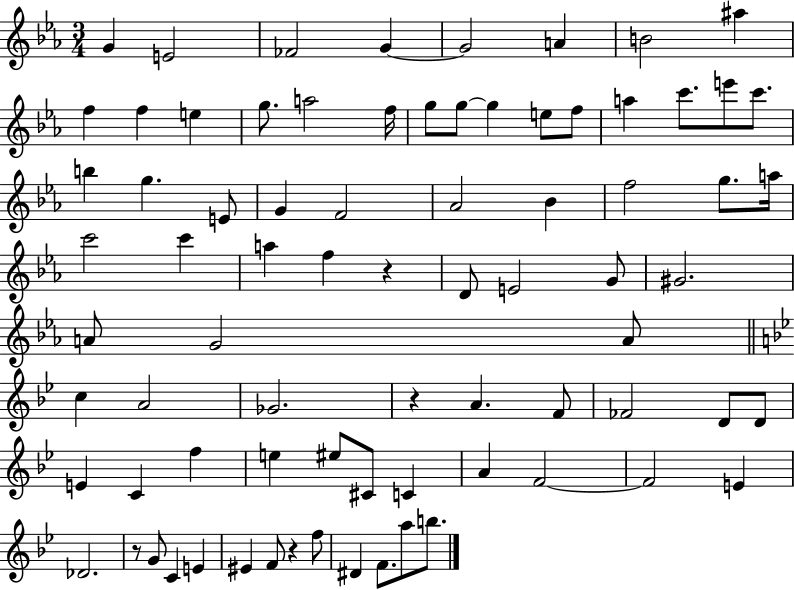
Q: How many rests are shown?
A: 4